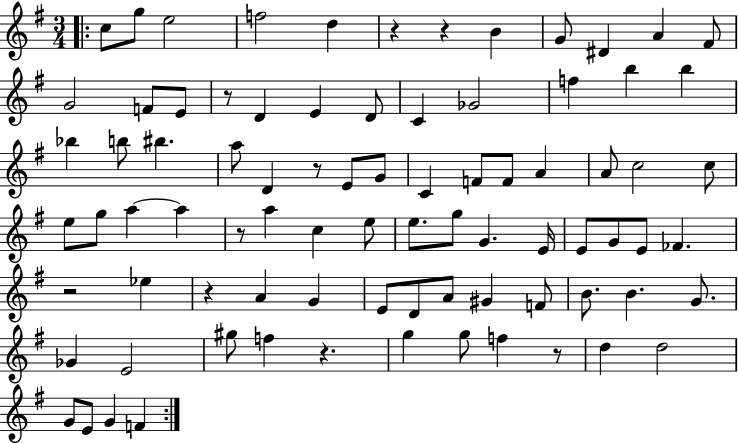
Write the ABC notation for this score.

X:1
T:
M:3/4
L:1/8
K:G
|: c g e4 | =f4 d2 | z2 z2 B2 | G ^D2 A2 F |
G4 =F E | z D2 E2 D | C2 _G4 | =f2 b2 b2 |
_b2 =b ^b3 | a D2 z E G | C2 =F =F A2 | A c4 c |
e g a2- a2 | z a2 c2 e | e3/2 g G3 E/2 | E G E _F3 |
z4 _e2 | z2 A2 G2 | E D A ^G2 =F | B3/2 B3 G3/2 |
_G2 E4 | ^g =f2 z3 | g2 g =f2 z | d2 d4 |
G E G2 =F2 :|